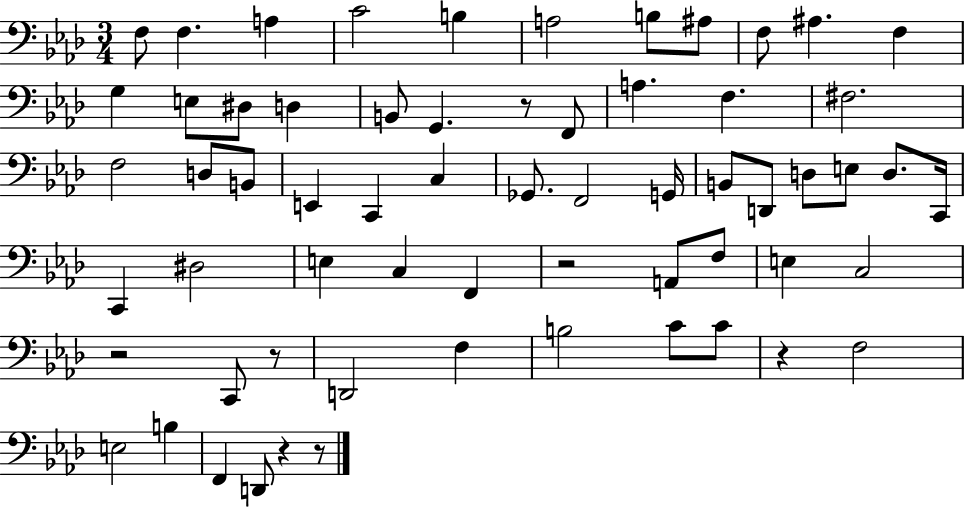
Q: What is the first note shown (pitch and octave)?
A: F3